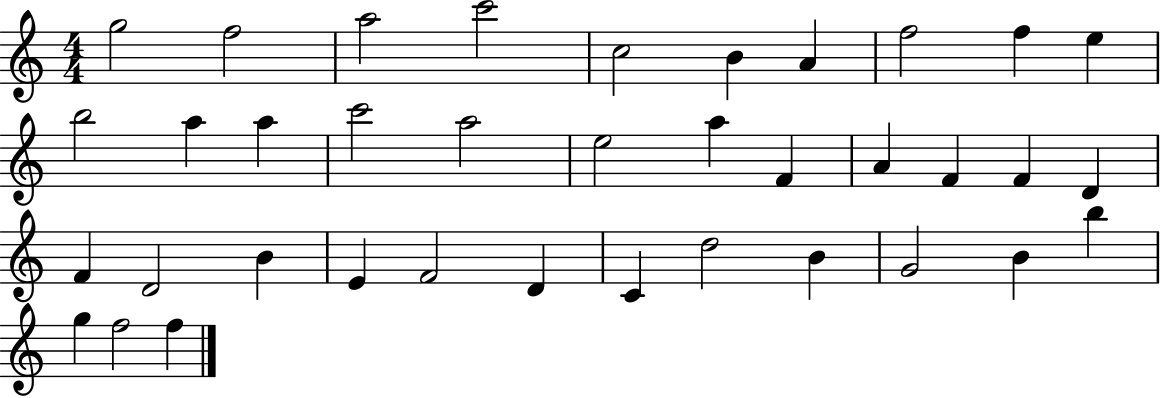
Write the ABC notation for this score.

X:1
T:
M:4/4
L:1/8
K:C
g4 f4 | a4 c'4 | c4 B2 A2 | f4 f2 e2 |
b4 a2 a2 | c'4 a4 | e4 a2 F2 | A2 F2 F2 D2 |
F2 D4 B2 | E2 F4 D2 | C2 d4 B2 | G4 B2 b2 |
g2 f4 f2 |]